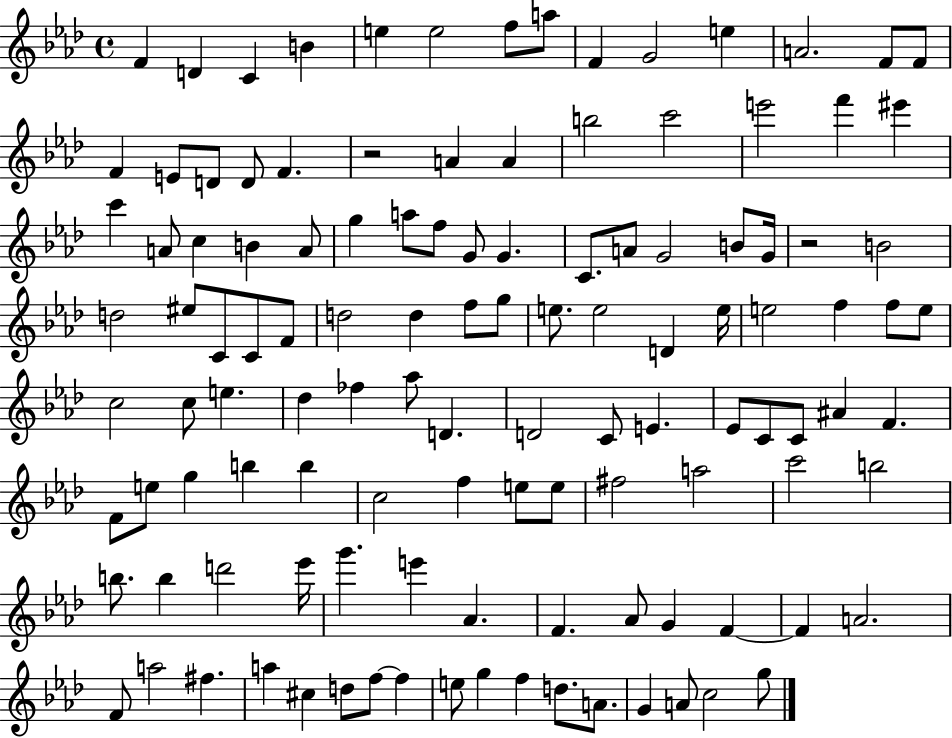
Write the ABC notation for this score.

X:1
T:
M:C
L:1/8
K:Ab
F2 =D2 C2 =B2 | =e2 =e4 f =a | F2 G4 =e2 | =A6 F F |
F2 =E =D =D F3 | z4 =A2 =A2 | =b4 c'4 | =e'4 f'2 ^e'2 |
c'2 =A c2 =B2 =A | g2 =a f G G3 | C3/2 =A G4 =B G/2 | z4 =B4 |
=d4 ^e C C F | =d4 =d2 f g | =e3/2 =e4 =D2 =e/2 | =e4 f2 f =e |
c4 c =e3 | d2 _f2 a =D3 | =D4 C =E3 | E C C ^A2 F3 |
F =e g2 =b2 =b2 | c4 f2 =e =e | ^f4 =a4 | c'4 =b4 |
=b3/2 =b2 =d'4 e'/2 | g'3 =e'2 A3 | F3 A G2 F2- | F2 =A6 |
F =a4 ^f3 | =a2 ^c2 =d f- f2 | =e g2 f2 =d3/2 =A3/2 | G2 =A c4 g |]